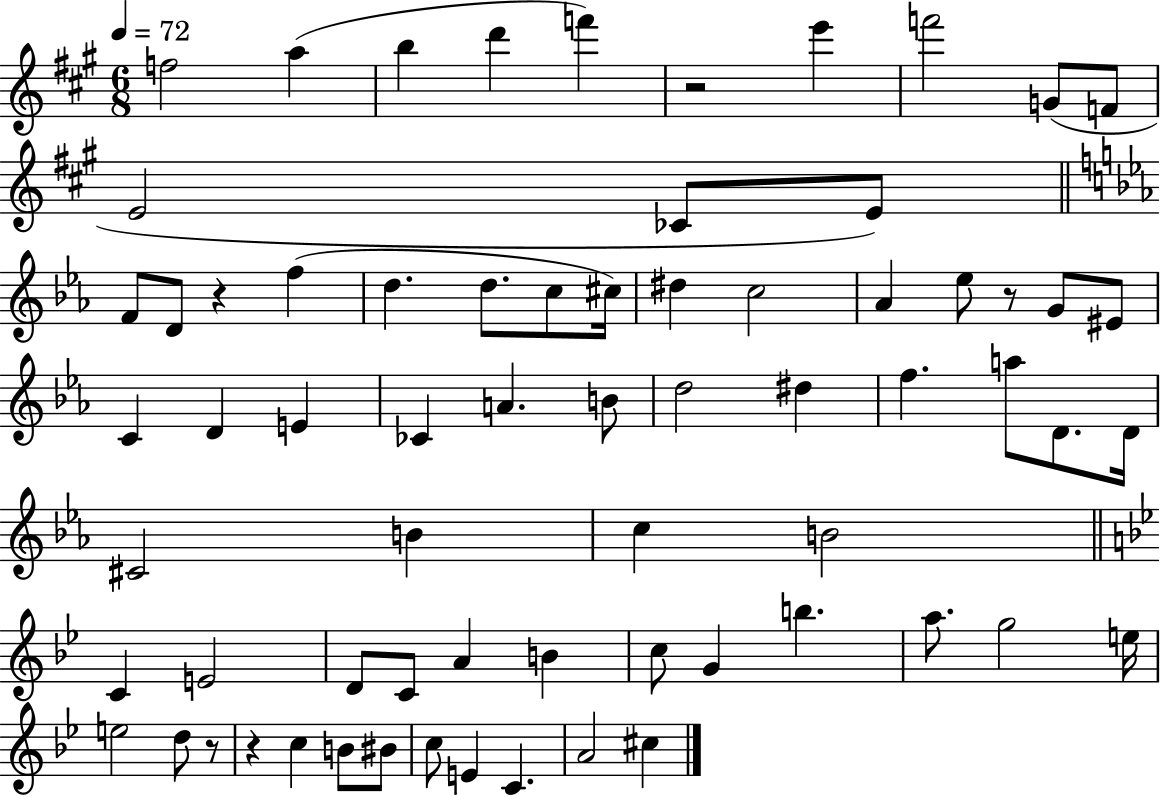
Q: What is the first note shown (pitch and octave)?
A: F5